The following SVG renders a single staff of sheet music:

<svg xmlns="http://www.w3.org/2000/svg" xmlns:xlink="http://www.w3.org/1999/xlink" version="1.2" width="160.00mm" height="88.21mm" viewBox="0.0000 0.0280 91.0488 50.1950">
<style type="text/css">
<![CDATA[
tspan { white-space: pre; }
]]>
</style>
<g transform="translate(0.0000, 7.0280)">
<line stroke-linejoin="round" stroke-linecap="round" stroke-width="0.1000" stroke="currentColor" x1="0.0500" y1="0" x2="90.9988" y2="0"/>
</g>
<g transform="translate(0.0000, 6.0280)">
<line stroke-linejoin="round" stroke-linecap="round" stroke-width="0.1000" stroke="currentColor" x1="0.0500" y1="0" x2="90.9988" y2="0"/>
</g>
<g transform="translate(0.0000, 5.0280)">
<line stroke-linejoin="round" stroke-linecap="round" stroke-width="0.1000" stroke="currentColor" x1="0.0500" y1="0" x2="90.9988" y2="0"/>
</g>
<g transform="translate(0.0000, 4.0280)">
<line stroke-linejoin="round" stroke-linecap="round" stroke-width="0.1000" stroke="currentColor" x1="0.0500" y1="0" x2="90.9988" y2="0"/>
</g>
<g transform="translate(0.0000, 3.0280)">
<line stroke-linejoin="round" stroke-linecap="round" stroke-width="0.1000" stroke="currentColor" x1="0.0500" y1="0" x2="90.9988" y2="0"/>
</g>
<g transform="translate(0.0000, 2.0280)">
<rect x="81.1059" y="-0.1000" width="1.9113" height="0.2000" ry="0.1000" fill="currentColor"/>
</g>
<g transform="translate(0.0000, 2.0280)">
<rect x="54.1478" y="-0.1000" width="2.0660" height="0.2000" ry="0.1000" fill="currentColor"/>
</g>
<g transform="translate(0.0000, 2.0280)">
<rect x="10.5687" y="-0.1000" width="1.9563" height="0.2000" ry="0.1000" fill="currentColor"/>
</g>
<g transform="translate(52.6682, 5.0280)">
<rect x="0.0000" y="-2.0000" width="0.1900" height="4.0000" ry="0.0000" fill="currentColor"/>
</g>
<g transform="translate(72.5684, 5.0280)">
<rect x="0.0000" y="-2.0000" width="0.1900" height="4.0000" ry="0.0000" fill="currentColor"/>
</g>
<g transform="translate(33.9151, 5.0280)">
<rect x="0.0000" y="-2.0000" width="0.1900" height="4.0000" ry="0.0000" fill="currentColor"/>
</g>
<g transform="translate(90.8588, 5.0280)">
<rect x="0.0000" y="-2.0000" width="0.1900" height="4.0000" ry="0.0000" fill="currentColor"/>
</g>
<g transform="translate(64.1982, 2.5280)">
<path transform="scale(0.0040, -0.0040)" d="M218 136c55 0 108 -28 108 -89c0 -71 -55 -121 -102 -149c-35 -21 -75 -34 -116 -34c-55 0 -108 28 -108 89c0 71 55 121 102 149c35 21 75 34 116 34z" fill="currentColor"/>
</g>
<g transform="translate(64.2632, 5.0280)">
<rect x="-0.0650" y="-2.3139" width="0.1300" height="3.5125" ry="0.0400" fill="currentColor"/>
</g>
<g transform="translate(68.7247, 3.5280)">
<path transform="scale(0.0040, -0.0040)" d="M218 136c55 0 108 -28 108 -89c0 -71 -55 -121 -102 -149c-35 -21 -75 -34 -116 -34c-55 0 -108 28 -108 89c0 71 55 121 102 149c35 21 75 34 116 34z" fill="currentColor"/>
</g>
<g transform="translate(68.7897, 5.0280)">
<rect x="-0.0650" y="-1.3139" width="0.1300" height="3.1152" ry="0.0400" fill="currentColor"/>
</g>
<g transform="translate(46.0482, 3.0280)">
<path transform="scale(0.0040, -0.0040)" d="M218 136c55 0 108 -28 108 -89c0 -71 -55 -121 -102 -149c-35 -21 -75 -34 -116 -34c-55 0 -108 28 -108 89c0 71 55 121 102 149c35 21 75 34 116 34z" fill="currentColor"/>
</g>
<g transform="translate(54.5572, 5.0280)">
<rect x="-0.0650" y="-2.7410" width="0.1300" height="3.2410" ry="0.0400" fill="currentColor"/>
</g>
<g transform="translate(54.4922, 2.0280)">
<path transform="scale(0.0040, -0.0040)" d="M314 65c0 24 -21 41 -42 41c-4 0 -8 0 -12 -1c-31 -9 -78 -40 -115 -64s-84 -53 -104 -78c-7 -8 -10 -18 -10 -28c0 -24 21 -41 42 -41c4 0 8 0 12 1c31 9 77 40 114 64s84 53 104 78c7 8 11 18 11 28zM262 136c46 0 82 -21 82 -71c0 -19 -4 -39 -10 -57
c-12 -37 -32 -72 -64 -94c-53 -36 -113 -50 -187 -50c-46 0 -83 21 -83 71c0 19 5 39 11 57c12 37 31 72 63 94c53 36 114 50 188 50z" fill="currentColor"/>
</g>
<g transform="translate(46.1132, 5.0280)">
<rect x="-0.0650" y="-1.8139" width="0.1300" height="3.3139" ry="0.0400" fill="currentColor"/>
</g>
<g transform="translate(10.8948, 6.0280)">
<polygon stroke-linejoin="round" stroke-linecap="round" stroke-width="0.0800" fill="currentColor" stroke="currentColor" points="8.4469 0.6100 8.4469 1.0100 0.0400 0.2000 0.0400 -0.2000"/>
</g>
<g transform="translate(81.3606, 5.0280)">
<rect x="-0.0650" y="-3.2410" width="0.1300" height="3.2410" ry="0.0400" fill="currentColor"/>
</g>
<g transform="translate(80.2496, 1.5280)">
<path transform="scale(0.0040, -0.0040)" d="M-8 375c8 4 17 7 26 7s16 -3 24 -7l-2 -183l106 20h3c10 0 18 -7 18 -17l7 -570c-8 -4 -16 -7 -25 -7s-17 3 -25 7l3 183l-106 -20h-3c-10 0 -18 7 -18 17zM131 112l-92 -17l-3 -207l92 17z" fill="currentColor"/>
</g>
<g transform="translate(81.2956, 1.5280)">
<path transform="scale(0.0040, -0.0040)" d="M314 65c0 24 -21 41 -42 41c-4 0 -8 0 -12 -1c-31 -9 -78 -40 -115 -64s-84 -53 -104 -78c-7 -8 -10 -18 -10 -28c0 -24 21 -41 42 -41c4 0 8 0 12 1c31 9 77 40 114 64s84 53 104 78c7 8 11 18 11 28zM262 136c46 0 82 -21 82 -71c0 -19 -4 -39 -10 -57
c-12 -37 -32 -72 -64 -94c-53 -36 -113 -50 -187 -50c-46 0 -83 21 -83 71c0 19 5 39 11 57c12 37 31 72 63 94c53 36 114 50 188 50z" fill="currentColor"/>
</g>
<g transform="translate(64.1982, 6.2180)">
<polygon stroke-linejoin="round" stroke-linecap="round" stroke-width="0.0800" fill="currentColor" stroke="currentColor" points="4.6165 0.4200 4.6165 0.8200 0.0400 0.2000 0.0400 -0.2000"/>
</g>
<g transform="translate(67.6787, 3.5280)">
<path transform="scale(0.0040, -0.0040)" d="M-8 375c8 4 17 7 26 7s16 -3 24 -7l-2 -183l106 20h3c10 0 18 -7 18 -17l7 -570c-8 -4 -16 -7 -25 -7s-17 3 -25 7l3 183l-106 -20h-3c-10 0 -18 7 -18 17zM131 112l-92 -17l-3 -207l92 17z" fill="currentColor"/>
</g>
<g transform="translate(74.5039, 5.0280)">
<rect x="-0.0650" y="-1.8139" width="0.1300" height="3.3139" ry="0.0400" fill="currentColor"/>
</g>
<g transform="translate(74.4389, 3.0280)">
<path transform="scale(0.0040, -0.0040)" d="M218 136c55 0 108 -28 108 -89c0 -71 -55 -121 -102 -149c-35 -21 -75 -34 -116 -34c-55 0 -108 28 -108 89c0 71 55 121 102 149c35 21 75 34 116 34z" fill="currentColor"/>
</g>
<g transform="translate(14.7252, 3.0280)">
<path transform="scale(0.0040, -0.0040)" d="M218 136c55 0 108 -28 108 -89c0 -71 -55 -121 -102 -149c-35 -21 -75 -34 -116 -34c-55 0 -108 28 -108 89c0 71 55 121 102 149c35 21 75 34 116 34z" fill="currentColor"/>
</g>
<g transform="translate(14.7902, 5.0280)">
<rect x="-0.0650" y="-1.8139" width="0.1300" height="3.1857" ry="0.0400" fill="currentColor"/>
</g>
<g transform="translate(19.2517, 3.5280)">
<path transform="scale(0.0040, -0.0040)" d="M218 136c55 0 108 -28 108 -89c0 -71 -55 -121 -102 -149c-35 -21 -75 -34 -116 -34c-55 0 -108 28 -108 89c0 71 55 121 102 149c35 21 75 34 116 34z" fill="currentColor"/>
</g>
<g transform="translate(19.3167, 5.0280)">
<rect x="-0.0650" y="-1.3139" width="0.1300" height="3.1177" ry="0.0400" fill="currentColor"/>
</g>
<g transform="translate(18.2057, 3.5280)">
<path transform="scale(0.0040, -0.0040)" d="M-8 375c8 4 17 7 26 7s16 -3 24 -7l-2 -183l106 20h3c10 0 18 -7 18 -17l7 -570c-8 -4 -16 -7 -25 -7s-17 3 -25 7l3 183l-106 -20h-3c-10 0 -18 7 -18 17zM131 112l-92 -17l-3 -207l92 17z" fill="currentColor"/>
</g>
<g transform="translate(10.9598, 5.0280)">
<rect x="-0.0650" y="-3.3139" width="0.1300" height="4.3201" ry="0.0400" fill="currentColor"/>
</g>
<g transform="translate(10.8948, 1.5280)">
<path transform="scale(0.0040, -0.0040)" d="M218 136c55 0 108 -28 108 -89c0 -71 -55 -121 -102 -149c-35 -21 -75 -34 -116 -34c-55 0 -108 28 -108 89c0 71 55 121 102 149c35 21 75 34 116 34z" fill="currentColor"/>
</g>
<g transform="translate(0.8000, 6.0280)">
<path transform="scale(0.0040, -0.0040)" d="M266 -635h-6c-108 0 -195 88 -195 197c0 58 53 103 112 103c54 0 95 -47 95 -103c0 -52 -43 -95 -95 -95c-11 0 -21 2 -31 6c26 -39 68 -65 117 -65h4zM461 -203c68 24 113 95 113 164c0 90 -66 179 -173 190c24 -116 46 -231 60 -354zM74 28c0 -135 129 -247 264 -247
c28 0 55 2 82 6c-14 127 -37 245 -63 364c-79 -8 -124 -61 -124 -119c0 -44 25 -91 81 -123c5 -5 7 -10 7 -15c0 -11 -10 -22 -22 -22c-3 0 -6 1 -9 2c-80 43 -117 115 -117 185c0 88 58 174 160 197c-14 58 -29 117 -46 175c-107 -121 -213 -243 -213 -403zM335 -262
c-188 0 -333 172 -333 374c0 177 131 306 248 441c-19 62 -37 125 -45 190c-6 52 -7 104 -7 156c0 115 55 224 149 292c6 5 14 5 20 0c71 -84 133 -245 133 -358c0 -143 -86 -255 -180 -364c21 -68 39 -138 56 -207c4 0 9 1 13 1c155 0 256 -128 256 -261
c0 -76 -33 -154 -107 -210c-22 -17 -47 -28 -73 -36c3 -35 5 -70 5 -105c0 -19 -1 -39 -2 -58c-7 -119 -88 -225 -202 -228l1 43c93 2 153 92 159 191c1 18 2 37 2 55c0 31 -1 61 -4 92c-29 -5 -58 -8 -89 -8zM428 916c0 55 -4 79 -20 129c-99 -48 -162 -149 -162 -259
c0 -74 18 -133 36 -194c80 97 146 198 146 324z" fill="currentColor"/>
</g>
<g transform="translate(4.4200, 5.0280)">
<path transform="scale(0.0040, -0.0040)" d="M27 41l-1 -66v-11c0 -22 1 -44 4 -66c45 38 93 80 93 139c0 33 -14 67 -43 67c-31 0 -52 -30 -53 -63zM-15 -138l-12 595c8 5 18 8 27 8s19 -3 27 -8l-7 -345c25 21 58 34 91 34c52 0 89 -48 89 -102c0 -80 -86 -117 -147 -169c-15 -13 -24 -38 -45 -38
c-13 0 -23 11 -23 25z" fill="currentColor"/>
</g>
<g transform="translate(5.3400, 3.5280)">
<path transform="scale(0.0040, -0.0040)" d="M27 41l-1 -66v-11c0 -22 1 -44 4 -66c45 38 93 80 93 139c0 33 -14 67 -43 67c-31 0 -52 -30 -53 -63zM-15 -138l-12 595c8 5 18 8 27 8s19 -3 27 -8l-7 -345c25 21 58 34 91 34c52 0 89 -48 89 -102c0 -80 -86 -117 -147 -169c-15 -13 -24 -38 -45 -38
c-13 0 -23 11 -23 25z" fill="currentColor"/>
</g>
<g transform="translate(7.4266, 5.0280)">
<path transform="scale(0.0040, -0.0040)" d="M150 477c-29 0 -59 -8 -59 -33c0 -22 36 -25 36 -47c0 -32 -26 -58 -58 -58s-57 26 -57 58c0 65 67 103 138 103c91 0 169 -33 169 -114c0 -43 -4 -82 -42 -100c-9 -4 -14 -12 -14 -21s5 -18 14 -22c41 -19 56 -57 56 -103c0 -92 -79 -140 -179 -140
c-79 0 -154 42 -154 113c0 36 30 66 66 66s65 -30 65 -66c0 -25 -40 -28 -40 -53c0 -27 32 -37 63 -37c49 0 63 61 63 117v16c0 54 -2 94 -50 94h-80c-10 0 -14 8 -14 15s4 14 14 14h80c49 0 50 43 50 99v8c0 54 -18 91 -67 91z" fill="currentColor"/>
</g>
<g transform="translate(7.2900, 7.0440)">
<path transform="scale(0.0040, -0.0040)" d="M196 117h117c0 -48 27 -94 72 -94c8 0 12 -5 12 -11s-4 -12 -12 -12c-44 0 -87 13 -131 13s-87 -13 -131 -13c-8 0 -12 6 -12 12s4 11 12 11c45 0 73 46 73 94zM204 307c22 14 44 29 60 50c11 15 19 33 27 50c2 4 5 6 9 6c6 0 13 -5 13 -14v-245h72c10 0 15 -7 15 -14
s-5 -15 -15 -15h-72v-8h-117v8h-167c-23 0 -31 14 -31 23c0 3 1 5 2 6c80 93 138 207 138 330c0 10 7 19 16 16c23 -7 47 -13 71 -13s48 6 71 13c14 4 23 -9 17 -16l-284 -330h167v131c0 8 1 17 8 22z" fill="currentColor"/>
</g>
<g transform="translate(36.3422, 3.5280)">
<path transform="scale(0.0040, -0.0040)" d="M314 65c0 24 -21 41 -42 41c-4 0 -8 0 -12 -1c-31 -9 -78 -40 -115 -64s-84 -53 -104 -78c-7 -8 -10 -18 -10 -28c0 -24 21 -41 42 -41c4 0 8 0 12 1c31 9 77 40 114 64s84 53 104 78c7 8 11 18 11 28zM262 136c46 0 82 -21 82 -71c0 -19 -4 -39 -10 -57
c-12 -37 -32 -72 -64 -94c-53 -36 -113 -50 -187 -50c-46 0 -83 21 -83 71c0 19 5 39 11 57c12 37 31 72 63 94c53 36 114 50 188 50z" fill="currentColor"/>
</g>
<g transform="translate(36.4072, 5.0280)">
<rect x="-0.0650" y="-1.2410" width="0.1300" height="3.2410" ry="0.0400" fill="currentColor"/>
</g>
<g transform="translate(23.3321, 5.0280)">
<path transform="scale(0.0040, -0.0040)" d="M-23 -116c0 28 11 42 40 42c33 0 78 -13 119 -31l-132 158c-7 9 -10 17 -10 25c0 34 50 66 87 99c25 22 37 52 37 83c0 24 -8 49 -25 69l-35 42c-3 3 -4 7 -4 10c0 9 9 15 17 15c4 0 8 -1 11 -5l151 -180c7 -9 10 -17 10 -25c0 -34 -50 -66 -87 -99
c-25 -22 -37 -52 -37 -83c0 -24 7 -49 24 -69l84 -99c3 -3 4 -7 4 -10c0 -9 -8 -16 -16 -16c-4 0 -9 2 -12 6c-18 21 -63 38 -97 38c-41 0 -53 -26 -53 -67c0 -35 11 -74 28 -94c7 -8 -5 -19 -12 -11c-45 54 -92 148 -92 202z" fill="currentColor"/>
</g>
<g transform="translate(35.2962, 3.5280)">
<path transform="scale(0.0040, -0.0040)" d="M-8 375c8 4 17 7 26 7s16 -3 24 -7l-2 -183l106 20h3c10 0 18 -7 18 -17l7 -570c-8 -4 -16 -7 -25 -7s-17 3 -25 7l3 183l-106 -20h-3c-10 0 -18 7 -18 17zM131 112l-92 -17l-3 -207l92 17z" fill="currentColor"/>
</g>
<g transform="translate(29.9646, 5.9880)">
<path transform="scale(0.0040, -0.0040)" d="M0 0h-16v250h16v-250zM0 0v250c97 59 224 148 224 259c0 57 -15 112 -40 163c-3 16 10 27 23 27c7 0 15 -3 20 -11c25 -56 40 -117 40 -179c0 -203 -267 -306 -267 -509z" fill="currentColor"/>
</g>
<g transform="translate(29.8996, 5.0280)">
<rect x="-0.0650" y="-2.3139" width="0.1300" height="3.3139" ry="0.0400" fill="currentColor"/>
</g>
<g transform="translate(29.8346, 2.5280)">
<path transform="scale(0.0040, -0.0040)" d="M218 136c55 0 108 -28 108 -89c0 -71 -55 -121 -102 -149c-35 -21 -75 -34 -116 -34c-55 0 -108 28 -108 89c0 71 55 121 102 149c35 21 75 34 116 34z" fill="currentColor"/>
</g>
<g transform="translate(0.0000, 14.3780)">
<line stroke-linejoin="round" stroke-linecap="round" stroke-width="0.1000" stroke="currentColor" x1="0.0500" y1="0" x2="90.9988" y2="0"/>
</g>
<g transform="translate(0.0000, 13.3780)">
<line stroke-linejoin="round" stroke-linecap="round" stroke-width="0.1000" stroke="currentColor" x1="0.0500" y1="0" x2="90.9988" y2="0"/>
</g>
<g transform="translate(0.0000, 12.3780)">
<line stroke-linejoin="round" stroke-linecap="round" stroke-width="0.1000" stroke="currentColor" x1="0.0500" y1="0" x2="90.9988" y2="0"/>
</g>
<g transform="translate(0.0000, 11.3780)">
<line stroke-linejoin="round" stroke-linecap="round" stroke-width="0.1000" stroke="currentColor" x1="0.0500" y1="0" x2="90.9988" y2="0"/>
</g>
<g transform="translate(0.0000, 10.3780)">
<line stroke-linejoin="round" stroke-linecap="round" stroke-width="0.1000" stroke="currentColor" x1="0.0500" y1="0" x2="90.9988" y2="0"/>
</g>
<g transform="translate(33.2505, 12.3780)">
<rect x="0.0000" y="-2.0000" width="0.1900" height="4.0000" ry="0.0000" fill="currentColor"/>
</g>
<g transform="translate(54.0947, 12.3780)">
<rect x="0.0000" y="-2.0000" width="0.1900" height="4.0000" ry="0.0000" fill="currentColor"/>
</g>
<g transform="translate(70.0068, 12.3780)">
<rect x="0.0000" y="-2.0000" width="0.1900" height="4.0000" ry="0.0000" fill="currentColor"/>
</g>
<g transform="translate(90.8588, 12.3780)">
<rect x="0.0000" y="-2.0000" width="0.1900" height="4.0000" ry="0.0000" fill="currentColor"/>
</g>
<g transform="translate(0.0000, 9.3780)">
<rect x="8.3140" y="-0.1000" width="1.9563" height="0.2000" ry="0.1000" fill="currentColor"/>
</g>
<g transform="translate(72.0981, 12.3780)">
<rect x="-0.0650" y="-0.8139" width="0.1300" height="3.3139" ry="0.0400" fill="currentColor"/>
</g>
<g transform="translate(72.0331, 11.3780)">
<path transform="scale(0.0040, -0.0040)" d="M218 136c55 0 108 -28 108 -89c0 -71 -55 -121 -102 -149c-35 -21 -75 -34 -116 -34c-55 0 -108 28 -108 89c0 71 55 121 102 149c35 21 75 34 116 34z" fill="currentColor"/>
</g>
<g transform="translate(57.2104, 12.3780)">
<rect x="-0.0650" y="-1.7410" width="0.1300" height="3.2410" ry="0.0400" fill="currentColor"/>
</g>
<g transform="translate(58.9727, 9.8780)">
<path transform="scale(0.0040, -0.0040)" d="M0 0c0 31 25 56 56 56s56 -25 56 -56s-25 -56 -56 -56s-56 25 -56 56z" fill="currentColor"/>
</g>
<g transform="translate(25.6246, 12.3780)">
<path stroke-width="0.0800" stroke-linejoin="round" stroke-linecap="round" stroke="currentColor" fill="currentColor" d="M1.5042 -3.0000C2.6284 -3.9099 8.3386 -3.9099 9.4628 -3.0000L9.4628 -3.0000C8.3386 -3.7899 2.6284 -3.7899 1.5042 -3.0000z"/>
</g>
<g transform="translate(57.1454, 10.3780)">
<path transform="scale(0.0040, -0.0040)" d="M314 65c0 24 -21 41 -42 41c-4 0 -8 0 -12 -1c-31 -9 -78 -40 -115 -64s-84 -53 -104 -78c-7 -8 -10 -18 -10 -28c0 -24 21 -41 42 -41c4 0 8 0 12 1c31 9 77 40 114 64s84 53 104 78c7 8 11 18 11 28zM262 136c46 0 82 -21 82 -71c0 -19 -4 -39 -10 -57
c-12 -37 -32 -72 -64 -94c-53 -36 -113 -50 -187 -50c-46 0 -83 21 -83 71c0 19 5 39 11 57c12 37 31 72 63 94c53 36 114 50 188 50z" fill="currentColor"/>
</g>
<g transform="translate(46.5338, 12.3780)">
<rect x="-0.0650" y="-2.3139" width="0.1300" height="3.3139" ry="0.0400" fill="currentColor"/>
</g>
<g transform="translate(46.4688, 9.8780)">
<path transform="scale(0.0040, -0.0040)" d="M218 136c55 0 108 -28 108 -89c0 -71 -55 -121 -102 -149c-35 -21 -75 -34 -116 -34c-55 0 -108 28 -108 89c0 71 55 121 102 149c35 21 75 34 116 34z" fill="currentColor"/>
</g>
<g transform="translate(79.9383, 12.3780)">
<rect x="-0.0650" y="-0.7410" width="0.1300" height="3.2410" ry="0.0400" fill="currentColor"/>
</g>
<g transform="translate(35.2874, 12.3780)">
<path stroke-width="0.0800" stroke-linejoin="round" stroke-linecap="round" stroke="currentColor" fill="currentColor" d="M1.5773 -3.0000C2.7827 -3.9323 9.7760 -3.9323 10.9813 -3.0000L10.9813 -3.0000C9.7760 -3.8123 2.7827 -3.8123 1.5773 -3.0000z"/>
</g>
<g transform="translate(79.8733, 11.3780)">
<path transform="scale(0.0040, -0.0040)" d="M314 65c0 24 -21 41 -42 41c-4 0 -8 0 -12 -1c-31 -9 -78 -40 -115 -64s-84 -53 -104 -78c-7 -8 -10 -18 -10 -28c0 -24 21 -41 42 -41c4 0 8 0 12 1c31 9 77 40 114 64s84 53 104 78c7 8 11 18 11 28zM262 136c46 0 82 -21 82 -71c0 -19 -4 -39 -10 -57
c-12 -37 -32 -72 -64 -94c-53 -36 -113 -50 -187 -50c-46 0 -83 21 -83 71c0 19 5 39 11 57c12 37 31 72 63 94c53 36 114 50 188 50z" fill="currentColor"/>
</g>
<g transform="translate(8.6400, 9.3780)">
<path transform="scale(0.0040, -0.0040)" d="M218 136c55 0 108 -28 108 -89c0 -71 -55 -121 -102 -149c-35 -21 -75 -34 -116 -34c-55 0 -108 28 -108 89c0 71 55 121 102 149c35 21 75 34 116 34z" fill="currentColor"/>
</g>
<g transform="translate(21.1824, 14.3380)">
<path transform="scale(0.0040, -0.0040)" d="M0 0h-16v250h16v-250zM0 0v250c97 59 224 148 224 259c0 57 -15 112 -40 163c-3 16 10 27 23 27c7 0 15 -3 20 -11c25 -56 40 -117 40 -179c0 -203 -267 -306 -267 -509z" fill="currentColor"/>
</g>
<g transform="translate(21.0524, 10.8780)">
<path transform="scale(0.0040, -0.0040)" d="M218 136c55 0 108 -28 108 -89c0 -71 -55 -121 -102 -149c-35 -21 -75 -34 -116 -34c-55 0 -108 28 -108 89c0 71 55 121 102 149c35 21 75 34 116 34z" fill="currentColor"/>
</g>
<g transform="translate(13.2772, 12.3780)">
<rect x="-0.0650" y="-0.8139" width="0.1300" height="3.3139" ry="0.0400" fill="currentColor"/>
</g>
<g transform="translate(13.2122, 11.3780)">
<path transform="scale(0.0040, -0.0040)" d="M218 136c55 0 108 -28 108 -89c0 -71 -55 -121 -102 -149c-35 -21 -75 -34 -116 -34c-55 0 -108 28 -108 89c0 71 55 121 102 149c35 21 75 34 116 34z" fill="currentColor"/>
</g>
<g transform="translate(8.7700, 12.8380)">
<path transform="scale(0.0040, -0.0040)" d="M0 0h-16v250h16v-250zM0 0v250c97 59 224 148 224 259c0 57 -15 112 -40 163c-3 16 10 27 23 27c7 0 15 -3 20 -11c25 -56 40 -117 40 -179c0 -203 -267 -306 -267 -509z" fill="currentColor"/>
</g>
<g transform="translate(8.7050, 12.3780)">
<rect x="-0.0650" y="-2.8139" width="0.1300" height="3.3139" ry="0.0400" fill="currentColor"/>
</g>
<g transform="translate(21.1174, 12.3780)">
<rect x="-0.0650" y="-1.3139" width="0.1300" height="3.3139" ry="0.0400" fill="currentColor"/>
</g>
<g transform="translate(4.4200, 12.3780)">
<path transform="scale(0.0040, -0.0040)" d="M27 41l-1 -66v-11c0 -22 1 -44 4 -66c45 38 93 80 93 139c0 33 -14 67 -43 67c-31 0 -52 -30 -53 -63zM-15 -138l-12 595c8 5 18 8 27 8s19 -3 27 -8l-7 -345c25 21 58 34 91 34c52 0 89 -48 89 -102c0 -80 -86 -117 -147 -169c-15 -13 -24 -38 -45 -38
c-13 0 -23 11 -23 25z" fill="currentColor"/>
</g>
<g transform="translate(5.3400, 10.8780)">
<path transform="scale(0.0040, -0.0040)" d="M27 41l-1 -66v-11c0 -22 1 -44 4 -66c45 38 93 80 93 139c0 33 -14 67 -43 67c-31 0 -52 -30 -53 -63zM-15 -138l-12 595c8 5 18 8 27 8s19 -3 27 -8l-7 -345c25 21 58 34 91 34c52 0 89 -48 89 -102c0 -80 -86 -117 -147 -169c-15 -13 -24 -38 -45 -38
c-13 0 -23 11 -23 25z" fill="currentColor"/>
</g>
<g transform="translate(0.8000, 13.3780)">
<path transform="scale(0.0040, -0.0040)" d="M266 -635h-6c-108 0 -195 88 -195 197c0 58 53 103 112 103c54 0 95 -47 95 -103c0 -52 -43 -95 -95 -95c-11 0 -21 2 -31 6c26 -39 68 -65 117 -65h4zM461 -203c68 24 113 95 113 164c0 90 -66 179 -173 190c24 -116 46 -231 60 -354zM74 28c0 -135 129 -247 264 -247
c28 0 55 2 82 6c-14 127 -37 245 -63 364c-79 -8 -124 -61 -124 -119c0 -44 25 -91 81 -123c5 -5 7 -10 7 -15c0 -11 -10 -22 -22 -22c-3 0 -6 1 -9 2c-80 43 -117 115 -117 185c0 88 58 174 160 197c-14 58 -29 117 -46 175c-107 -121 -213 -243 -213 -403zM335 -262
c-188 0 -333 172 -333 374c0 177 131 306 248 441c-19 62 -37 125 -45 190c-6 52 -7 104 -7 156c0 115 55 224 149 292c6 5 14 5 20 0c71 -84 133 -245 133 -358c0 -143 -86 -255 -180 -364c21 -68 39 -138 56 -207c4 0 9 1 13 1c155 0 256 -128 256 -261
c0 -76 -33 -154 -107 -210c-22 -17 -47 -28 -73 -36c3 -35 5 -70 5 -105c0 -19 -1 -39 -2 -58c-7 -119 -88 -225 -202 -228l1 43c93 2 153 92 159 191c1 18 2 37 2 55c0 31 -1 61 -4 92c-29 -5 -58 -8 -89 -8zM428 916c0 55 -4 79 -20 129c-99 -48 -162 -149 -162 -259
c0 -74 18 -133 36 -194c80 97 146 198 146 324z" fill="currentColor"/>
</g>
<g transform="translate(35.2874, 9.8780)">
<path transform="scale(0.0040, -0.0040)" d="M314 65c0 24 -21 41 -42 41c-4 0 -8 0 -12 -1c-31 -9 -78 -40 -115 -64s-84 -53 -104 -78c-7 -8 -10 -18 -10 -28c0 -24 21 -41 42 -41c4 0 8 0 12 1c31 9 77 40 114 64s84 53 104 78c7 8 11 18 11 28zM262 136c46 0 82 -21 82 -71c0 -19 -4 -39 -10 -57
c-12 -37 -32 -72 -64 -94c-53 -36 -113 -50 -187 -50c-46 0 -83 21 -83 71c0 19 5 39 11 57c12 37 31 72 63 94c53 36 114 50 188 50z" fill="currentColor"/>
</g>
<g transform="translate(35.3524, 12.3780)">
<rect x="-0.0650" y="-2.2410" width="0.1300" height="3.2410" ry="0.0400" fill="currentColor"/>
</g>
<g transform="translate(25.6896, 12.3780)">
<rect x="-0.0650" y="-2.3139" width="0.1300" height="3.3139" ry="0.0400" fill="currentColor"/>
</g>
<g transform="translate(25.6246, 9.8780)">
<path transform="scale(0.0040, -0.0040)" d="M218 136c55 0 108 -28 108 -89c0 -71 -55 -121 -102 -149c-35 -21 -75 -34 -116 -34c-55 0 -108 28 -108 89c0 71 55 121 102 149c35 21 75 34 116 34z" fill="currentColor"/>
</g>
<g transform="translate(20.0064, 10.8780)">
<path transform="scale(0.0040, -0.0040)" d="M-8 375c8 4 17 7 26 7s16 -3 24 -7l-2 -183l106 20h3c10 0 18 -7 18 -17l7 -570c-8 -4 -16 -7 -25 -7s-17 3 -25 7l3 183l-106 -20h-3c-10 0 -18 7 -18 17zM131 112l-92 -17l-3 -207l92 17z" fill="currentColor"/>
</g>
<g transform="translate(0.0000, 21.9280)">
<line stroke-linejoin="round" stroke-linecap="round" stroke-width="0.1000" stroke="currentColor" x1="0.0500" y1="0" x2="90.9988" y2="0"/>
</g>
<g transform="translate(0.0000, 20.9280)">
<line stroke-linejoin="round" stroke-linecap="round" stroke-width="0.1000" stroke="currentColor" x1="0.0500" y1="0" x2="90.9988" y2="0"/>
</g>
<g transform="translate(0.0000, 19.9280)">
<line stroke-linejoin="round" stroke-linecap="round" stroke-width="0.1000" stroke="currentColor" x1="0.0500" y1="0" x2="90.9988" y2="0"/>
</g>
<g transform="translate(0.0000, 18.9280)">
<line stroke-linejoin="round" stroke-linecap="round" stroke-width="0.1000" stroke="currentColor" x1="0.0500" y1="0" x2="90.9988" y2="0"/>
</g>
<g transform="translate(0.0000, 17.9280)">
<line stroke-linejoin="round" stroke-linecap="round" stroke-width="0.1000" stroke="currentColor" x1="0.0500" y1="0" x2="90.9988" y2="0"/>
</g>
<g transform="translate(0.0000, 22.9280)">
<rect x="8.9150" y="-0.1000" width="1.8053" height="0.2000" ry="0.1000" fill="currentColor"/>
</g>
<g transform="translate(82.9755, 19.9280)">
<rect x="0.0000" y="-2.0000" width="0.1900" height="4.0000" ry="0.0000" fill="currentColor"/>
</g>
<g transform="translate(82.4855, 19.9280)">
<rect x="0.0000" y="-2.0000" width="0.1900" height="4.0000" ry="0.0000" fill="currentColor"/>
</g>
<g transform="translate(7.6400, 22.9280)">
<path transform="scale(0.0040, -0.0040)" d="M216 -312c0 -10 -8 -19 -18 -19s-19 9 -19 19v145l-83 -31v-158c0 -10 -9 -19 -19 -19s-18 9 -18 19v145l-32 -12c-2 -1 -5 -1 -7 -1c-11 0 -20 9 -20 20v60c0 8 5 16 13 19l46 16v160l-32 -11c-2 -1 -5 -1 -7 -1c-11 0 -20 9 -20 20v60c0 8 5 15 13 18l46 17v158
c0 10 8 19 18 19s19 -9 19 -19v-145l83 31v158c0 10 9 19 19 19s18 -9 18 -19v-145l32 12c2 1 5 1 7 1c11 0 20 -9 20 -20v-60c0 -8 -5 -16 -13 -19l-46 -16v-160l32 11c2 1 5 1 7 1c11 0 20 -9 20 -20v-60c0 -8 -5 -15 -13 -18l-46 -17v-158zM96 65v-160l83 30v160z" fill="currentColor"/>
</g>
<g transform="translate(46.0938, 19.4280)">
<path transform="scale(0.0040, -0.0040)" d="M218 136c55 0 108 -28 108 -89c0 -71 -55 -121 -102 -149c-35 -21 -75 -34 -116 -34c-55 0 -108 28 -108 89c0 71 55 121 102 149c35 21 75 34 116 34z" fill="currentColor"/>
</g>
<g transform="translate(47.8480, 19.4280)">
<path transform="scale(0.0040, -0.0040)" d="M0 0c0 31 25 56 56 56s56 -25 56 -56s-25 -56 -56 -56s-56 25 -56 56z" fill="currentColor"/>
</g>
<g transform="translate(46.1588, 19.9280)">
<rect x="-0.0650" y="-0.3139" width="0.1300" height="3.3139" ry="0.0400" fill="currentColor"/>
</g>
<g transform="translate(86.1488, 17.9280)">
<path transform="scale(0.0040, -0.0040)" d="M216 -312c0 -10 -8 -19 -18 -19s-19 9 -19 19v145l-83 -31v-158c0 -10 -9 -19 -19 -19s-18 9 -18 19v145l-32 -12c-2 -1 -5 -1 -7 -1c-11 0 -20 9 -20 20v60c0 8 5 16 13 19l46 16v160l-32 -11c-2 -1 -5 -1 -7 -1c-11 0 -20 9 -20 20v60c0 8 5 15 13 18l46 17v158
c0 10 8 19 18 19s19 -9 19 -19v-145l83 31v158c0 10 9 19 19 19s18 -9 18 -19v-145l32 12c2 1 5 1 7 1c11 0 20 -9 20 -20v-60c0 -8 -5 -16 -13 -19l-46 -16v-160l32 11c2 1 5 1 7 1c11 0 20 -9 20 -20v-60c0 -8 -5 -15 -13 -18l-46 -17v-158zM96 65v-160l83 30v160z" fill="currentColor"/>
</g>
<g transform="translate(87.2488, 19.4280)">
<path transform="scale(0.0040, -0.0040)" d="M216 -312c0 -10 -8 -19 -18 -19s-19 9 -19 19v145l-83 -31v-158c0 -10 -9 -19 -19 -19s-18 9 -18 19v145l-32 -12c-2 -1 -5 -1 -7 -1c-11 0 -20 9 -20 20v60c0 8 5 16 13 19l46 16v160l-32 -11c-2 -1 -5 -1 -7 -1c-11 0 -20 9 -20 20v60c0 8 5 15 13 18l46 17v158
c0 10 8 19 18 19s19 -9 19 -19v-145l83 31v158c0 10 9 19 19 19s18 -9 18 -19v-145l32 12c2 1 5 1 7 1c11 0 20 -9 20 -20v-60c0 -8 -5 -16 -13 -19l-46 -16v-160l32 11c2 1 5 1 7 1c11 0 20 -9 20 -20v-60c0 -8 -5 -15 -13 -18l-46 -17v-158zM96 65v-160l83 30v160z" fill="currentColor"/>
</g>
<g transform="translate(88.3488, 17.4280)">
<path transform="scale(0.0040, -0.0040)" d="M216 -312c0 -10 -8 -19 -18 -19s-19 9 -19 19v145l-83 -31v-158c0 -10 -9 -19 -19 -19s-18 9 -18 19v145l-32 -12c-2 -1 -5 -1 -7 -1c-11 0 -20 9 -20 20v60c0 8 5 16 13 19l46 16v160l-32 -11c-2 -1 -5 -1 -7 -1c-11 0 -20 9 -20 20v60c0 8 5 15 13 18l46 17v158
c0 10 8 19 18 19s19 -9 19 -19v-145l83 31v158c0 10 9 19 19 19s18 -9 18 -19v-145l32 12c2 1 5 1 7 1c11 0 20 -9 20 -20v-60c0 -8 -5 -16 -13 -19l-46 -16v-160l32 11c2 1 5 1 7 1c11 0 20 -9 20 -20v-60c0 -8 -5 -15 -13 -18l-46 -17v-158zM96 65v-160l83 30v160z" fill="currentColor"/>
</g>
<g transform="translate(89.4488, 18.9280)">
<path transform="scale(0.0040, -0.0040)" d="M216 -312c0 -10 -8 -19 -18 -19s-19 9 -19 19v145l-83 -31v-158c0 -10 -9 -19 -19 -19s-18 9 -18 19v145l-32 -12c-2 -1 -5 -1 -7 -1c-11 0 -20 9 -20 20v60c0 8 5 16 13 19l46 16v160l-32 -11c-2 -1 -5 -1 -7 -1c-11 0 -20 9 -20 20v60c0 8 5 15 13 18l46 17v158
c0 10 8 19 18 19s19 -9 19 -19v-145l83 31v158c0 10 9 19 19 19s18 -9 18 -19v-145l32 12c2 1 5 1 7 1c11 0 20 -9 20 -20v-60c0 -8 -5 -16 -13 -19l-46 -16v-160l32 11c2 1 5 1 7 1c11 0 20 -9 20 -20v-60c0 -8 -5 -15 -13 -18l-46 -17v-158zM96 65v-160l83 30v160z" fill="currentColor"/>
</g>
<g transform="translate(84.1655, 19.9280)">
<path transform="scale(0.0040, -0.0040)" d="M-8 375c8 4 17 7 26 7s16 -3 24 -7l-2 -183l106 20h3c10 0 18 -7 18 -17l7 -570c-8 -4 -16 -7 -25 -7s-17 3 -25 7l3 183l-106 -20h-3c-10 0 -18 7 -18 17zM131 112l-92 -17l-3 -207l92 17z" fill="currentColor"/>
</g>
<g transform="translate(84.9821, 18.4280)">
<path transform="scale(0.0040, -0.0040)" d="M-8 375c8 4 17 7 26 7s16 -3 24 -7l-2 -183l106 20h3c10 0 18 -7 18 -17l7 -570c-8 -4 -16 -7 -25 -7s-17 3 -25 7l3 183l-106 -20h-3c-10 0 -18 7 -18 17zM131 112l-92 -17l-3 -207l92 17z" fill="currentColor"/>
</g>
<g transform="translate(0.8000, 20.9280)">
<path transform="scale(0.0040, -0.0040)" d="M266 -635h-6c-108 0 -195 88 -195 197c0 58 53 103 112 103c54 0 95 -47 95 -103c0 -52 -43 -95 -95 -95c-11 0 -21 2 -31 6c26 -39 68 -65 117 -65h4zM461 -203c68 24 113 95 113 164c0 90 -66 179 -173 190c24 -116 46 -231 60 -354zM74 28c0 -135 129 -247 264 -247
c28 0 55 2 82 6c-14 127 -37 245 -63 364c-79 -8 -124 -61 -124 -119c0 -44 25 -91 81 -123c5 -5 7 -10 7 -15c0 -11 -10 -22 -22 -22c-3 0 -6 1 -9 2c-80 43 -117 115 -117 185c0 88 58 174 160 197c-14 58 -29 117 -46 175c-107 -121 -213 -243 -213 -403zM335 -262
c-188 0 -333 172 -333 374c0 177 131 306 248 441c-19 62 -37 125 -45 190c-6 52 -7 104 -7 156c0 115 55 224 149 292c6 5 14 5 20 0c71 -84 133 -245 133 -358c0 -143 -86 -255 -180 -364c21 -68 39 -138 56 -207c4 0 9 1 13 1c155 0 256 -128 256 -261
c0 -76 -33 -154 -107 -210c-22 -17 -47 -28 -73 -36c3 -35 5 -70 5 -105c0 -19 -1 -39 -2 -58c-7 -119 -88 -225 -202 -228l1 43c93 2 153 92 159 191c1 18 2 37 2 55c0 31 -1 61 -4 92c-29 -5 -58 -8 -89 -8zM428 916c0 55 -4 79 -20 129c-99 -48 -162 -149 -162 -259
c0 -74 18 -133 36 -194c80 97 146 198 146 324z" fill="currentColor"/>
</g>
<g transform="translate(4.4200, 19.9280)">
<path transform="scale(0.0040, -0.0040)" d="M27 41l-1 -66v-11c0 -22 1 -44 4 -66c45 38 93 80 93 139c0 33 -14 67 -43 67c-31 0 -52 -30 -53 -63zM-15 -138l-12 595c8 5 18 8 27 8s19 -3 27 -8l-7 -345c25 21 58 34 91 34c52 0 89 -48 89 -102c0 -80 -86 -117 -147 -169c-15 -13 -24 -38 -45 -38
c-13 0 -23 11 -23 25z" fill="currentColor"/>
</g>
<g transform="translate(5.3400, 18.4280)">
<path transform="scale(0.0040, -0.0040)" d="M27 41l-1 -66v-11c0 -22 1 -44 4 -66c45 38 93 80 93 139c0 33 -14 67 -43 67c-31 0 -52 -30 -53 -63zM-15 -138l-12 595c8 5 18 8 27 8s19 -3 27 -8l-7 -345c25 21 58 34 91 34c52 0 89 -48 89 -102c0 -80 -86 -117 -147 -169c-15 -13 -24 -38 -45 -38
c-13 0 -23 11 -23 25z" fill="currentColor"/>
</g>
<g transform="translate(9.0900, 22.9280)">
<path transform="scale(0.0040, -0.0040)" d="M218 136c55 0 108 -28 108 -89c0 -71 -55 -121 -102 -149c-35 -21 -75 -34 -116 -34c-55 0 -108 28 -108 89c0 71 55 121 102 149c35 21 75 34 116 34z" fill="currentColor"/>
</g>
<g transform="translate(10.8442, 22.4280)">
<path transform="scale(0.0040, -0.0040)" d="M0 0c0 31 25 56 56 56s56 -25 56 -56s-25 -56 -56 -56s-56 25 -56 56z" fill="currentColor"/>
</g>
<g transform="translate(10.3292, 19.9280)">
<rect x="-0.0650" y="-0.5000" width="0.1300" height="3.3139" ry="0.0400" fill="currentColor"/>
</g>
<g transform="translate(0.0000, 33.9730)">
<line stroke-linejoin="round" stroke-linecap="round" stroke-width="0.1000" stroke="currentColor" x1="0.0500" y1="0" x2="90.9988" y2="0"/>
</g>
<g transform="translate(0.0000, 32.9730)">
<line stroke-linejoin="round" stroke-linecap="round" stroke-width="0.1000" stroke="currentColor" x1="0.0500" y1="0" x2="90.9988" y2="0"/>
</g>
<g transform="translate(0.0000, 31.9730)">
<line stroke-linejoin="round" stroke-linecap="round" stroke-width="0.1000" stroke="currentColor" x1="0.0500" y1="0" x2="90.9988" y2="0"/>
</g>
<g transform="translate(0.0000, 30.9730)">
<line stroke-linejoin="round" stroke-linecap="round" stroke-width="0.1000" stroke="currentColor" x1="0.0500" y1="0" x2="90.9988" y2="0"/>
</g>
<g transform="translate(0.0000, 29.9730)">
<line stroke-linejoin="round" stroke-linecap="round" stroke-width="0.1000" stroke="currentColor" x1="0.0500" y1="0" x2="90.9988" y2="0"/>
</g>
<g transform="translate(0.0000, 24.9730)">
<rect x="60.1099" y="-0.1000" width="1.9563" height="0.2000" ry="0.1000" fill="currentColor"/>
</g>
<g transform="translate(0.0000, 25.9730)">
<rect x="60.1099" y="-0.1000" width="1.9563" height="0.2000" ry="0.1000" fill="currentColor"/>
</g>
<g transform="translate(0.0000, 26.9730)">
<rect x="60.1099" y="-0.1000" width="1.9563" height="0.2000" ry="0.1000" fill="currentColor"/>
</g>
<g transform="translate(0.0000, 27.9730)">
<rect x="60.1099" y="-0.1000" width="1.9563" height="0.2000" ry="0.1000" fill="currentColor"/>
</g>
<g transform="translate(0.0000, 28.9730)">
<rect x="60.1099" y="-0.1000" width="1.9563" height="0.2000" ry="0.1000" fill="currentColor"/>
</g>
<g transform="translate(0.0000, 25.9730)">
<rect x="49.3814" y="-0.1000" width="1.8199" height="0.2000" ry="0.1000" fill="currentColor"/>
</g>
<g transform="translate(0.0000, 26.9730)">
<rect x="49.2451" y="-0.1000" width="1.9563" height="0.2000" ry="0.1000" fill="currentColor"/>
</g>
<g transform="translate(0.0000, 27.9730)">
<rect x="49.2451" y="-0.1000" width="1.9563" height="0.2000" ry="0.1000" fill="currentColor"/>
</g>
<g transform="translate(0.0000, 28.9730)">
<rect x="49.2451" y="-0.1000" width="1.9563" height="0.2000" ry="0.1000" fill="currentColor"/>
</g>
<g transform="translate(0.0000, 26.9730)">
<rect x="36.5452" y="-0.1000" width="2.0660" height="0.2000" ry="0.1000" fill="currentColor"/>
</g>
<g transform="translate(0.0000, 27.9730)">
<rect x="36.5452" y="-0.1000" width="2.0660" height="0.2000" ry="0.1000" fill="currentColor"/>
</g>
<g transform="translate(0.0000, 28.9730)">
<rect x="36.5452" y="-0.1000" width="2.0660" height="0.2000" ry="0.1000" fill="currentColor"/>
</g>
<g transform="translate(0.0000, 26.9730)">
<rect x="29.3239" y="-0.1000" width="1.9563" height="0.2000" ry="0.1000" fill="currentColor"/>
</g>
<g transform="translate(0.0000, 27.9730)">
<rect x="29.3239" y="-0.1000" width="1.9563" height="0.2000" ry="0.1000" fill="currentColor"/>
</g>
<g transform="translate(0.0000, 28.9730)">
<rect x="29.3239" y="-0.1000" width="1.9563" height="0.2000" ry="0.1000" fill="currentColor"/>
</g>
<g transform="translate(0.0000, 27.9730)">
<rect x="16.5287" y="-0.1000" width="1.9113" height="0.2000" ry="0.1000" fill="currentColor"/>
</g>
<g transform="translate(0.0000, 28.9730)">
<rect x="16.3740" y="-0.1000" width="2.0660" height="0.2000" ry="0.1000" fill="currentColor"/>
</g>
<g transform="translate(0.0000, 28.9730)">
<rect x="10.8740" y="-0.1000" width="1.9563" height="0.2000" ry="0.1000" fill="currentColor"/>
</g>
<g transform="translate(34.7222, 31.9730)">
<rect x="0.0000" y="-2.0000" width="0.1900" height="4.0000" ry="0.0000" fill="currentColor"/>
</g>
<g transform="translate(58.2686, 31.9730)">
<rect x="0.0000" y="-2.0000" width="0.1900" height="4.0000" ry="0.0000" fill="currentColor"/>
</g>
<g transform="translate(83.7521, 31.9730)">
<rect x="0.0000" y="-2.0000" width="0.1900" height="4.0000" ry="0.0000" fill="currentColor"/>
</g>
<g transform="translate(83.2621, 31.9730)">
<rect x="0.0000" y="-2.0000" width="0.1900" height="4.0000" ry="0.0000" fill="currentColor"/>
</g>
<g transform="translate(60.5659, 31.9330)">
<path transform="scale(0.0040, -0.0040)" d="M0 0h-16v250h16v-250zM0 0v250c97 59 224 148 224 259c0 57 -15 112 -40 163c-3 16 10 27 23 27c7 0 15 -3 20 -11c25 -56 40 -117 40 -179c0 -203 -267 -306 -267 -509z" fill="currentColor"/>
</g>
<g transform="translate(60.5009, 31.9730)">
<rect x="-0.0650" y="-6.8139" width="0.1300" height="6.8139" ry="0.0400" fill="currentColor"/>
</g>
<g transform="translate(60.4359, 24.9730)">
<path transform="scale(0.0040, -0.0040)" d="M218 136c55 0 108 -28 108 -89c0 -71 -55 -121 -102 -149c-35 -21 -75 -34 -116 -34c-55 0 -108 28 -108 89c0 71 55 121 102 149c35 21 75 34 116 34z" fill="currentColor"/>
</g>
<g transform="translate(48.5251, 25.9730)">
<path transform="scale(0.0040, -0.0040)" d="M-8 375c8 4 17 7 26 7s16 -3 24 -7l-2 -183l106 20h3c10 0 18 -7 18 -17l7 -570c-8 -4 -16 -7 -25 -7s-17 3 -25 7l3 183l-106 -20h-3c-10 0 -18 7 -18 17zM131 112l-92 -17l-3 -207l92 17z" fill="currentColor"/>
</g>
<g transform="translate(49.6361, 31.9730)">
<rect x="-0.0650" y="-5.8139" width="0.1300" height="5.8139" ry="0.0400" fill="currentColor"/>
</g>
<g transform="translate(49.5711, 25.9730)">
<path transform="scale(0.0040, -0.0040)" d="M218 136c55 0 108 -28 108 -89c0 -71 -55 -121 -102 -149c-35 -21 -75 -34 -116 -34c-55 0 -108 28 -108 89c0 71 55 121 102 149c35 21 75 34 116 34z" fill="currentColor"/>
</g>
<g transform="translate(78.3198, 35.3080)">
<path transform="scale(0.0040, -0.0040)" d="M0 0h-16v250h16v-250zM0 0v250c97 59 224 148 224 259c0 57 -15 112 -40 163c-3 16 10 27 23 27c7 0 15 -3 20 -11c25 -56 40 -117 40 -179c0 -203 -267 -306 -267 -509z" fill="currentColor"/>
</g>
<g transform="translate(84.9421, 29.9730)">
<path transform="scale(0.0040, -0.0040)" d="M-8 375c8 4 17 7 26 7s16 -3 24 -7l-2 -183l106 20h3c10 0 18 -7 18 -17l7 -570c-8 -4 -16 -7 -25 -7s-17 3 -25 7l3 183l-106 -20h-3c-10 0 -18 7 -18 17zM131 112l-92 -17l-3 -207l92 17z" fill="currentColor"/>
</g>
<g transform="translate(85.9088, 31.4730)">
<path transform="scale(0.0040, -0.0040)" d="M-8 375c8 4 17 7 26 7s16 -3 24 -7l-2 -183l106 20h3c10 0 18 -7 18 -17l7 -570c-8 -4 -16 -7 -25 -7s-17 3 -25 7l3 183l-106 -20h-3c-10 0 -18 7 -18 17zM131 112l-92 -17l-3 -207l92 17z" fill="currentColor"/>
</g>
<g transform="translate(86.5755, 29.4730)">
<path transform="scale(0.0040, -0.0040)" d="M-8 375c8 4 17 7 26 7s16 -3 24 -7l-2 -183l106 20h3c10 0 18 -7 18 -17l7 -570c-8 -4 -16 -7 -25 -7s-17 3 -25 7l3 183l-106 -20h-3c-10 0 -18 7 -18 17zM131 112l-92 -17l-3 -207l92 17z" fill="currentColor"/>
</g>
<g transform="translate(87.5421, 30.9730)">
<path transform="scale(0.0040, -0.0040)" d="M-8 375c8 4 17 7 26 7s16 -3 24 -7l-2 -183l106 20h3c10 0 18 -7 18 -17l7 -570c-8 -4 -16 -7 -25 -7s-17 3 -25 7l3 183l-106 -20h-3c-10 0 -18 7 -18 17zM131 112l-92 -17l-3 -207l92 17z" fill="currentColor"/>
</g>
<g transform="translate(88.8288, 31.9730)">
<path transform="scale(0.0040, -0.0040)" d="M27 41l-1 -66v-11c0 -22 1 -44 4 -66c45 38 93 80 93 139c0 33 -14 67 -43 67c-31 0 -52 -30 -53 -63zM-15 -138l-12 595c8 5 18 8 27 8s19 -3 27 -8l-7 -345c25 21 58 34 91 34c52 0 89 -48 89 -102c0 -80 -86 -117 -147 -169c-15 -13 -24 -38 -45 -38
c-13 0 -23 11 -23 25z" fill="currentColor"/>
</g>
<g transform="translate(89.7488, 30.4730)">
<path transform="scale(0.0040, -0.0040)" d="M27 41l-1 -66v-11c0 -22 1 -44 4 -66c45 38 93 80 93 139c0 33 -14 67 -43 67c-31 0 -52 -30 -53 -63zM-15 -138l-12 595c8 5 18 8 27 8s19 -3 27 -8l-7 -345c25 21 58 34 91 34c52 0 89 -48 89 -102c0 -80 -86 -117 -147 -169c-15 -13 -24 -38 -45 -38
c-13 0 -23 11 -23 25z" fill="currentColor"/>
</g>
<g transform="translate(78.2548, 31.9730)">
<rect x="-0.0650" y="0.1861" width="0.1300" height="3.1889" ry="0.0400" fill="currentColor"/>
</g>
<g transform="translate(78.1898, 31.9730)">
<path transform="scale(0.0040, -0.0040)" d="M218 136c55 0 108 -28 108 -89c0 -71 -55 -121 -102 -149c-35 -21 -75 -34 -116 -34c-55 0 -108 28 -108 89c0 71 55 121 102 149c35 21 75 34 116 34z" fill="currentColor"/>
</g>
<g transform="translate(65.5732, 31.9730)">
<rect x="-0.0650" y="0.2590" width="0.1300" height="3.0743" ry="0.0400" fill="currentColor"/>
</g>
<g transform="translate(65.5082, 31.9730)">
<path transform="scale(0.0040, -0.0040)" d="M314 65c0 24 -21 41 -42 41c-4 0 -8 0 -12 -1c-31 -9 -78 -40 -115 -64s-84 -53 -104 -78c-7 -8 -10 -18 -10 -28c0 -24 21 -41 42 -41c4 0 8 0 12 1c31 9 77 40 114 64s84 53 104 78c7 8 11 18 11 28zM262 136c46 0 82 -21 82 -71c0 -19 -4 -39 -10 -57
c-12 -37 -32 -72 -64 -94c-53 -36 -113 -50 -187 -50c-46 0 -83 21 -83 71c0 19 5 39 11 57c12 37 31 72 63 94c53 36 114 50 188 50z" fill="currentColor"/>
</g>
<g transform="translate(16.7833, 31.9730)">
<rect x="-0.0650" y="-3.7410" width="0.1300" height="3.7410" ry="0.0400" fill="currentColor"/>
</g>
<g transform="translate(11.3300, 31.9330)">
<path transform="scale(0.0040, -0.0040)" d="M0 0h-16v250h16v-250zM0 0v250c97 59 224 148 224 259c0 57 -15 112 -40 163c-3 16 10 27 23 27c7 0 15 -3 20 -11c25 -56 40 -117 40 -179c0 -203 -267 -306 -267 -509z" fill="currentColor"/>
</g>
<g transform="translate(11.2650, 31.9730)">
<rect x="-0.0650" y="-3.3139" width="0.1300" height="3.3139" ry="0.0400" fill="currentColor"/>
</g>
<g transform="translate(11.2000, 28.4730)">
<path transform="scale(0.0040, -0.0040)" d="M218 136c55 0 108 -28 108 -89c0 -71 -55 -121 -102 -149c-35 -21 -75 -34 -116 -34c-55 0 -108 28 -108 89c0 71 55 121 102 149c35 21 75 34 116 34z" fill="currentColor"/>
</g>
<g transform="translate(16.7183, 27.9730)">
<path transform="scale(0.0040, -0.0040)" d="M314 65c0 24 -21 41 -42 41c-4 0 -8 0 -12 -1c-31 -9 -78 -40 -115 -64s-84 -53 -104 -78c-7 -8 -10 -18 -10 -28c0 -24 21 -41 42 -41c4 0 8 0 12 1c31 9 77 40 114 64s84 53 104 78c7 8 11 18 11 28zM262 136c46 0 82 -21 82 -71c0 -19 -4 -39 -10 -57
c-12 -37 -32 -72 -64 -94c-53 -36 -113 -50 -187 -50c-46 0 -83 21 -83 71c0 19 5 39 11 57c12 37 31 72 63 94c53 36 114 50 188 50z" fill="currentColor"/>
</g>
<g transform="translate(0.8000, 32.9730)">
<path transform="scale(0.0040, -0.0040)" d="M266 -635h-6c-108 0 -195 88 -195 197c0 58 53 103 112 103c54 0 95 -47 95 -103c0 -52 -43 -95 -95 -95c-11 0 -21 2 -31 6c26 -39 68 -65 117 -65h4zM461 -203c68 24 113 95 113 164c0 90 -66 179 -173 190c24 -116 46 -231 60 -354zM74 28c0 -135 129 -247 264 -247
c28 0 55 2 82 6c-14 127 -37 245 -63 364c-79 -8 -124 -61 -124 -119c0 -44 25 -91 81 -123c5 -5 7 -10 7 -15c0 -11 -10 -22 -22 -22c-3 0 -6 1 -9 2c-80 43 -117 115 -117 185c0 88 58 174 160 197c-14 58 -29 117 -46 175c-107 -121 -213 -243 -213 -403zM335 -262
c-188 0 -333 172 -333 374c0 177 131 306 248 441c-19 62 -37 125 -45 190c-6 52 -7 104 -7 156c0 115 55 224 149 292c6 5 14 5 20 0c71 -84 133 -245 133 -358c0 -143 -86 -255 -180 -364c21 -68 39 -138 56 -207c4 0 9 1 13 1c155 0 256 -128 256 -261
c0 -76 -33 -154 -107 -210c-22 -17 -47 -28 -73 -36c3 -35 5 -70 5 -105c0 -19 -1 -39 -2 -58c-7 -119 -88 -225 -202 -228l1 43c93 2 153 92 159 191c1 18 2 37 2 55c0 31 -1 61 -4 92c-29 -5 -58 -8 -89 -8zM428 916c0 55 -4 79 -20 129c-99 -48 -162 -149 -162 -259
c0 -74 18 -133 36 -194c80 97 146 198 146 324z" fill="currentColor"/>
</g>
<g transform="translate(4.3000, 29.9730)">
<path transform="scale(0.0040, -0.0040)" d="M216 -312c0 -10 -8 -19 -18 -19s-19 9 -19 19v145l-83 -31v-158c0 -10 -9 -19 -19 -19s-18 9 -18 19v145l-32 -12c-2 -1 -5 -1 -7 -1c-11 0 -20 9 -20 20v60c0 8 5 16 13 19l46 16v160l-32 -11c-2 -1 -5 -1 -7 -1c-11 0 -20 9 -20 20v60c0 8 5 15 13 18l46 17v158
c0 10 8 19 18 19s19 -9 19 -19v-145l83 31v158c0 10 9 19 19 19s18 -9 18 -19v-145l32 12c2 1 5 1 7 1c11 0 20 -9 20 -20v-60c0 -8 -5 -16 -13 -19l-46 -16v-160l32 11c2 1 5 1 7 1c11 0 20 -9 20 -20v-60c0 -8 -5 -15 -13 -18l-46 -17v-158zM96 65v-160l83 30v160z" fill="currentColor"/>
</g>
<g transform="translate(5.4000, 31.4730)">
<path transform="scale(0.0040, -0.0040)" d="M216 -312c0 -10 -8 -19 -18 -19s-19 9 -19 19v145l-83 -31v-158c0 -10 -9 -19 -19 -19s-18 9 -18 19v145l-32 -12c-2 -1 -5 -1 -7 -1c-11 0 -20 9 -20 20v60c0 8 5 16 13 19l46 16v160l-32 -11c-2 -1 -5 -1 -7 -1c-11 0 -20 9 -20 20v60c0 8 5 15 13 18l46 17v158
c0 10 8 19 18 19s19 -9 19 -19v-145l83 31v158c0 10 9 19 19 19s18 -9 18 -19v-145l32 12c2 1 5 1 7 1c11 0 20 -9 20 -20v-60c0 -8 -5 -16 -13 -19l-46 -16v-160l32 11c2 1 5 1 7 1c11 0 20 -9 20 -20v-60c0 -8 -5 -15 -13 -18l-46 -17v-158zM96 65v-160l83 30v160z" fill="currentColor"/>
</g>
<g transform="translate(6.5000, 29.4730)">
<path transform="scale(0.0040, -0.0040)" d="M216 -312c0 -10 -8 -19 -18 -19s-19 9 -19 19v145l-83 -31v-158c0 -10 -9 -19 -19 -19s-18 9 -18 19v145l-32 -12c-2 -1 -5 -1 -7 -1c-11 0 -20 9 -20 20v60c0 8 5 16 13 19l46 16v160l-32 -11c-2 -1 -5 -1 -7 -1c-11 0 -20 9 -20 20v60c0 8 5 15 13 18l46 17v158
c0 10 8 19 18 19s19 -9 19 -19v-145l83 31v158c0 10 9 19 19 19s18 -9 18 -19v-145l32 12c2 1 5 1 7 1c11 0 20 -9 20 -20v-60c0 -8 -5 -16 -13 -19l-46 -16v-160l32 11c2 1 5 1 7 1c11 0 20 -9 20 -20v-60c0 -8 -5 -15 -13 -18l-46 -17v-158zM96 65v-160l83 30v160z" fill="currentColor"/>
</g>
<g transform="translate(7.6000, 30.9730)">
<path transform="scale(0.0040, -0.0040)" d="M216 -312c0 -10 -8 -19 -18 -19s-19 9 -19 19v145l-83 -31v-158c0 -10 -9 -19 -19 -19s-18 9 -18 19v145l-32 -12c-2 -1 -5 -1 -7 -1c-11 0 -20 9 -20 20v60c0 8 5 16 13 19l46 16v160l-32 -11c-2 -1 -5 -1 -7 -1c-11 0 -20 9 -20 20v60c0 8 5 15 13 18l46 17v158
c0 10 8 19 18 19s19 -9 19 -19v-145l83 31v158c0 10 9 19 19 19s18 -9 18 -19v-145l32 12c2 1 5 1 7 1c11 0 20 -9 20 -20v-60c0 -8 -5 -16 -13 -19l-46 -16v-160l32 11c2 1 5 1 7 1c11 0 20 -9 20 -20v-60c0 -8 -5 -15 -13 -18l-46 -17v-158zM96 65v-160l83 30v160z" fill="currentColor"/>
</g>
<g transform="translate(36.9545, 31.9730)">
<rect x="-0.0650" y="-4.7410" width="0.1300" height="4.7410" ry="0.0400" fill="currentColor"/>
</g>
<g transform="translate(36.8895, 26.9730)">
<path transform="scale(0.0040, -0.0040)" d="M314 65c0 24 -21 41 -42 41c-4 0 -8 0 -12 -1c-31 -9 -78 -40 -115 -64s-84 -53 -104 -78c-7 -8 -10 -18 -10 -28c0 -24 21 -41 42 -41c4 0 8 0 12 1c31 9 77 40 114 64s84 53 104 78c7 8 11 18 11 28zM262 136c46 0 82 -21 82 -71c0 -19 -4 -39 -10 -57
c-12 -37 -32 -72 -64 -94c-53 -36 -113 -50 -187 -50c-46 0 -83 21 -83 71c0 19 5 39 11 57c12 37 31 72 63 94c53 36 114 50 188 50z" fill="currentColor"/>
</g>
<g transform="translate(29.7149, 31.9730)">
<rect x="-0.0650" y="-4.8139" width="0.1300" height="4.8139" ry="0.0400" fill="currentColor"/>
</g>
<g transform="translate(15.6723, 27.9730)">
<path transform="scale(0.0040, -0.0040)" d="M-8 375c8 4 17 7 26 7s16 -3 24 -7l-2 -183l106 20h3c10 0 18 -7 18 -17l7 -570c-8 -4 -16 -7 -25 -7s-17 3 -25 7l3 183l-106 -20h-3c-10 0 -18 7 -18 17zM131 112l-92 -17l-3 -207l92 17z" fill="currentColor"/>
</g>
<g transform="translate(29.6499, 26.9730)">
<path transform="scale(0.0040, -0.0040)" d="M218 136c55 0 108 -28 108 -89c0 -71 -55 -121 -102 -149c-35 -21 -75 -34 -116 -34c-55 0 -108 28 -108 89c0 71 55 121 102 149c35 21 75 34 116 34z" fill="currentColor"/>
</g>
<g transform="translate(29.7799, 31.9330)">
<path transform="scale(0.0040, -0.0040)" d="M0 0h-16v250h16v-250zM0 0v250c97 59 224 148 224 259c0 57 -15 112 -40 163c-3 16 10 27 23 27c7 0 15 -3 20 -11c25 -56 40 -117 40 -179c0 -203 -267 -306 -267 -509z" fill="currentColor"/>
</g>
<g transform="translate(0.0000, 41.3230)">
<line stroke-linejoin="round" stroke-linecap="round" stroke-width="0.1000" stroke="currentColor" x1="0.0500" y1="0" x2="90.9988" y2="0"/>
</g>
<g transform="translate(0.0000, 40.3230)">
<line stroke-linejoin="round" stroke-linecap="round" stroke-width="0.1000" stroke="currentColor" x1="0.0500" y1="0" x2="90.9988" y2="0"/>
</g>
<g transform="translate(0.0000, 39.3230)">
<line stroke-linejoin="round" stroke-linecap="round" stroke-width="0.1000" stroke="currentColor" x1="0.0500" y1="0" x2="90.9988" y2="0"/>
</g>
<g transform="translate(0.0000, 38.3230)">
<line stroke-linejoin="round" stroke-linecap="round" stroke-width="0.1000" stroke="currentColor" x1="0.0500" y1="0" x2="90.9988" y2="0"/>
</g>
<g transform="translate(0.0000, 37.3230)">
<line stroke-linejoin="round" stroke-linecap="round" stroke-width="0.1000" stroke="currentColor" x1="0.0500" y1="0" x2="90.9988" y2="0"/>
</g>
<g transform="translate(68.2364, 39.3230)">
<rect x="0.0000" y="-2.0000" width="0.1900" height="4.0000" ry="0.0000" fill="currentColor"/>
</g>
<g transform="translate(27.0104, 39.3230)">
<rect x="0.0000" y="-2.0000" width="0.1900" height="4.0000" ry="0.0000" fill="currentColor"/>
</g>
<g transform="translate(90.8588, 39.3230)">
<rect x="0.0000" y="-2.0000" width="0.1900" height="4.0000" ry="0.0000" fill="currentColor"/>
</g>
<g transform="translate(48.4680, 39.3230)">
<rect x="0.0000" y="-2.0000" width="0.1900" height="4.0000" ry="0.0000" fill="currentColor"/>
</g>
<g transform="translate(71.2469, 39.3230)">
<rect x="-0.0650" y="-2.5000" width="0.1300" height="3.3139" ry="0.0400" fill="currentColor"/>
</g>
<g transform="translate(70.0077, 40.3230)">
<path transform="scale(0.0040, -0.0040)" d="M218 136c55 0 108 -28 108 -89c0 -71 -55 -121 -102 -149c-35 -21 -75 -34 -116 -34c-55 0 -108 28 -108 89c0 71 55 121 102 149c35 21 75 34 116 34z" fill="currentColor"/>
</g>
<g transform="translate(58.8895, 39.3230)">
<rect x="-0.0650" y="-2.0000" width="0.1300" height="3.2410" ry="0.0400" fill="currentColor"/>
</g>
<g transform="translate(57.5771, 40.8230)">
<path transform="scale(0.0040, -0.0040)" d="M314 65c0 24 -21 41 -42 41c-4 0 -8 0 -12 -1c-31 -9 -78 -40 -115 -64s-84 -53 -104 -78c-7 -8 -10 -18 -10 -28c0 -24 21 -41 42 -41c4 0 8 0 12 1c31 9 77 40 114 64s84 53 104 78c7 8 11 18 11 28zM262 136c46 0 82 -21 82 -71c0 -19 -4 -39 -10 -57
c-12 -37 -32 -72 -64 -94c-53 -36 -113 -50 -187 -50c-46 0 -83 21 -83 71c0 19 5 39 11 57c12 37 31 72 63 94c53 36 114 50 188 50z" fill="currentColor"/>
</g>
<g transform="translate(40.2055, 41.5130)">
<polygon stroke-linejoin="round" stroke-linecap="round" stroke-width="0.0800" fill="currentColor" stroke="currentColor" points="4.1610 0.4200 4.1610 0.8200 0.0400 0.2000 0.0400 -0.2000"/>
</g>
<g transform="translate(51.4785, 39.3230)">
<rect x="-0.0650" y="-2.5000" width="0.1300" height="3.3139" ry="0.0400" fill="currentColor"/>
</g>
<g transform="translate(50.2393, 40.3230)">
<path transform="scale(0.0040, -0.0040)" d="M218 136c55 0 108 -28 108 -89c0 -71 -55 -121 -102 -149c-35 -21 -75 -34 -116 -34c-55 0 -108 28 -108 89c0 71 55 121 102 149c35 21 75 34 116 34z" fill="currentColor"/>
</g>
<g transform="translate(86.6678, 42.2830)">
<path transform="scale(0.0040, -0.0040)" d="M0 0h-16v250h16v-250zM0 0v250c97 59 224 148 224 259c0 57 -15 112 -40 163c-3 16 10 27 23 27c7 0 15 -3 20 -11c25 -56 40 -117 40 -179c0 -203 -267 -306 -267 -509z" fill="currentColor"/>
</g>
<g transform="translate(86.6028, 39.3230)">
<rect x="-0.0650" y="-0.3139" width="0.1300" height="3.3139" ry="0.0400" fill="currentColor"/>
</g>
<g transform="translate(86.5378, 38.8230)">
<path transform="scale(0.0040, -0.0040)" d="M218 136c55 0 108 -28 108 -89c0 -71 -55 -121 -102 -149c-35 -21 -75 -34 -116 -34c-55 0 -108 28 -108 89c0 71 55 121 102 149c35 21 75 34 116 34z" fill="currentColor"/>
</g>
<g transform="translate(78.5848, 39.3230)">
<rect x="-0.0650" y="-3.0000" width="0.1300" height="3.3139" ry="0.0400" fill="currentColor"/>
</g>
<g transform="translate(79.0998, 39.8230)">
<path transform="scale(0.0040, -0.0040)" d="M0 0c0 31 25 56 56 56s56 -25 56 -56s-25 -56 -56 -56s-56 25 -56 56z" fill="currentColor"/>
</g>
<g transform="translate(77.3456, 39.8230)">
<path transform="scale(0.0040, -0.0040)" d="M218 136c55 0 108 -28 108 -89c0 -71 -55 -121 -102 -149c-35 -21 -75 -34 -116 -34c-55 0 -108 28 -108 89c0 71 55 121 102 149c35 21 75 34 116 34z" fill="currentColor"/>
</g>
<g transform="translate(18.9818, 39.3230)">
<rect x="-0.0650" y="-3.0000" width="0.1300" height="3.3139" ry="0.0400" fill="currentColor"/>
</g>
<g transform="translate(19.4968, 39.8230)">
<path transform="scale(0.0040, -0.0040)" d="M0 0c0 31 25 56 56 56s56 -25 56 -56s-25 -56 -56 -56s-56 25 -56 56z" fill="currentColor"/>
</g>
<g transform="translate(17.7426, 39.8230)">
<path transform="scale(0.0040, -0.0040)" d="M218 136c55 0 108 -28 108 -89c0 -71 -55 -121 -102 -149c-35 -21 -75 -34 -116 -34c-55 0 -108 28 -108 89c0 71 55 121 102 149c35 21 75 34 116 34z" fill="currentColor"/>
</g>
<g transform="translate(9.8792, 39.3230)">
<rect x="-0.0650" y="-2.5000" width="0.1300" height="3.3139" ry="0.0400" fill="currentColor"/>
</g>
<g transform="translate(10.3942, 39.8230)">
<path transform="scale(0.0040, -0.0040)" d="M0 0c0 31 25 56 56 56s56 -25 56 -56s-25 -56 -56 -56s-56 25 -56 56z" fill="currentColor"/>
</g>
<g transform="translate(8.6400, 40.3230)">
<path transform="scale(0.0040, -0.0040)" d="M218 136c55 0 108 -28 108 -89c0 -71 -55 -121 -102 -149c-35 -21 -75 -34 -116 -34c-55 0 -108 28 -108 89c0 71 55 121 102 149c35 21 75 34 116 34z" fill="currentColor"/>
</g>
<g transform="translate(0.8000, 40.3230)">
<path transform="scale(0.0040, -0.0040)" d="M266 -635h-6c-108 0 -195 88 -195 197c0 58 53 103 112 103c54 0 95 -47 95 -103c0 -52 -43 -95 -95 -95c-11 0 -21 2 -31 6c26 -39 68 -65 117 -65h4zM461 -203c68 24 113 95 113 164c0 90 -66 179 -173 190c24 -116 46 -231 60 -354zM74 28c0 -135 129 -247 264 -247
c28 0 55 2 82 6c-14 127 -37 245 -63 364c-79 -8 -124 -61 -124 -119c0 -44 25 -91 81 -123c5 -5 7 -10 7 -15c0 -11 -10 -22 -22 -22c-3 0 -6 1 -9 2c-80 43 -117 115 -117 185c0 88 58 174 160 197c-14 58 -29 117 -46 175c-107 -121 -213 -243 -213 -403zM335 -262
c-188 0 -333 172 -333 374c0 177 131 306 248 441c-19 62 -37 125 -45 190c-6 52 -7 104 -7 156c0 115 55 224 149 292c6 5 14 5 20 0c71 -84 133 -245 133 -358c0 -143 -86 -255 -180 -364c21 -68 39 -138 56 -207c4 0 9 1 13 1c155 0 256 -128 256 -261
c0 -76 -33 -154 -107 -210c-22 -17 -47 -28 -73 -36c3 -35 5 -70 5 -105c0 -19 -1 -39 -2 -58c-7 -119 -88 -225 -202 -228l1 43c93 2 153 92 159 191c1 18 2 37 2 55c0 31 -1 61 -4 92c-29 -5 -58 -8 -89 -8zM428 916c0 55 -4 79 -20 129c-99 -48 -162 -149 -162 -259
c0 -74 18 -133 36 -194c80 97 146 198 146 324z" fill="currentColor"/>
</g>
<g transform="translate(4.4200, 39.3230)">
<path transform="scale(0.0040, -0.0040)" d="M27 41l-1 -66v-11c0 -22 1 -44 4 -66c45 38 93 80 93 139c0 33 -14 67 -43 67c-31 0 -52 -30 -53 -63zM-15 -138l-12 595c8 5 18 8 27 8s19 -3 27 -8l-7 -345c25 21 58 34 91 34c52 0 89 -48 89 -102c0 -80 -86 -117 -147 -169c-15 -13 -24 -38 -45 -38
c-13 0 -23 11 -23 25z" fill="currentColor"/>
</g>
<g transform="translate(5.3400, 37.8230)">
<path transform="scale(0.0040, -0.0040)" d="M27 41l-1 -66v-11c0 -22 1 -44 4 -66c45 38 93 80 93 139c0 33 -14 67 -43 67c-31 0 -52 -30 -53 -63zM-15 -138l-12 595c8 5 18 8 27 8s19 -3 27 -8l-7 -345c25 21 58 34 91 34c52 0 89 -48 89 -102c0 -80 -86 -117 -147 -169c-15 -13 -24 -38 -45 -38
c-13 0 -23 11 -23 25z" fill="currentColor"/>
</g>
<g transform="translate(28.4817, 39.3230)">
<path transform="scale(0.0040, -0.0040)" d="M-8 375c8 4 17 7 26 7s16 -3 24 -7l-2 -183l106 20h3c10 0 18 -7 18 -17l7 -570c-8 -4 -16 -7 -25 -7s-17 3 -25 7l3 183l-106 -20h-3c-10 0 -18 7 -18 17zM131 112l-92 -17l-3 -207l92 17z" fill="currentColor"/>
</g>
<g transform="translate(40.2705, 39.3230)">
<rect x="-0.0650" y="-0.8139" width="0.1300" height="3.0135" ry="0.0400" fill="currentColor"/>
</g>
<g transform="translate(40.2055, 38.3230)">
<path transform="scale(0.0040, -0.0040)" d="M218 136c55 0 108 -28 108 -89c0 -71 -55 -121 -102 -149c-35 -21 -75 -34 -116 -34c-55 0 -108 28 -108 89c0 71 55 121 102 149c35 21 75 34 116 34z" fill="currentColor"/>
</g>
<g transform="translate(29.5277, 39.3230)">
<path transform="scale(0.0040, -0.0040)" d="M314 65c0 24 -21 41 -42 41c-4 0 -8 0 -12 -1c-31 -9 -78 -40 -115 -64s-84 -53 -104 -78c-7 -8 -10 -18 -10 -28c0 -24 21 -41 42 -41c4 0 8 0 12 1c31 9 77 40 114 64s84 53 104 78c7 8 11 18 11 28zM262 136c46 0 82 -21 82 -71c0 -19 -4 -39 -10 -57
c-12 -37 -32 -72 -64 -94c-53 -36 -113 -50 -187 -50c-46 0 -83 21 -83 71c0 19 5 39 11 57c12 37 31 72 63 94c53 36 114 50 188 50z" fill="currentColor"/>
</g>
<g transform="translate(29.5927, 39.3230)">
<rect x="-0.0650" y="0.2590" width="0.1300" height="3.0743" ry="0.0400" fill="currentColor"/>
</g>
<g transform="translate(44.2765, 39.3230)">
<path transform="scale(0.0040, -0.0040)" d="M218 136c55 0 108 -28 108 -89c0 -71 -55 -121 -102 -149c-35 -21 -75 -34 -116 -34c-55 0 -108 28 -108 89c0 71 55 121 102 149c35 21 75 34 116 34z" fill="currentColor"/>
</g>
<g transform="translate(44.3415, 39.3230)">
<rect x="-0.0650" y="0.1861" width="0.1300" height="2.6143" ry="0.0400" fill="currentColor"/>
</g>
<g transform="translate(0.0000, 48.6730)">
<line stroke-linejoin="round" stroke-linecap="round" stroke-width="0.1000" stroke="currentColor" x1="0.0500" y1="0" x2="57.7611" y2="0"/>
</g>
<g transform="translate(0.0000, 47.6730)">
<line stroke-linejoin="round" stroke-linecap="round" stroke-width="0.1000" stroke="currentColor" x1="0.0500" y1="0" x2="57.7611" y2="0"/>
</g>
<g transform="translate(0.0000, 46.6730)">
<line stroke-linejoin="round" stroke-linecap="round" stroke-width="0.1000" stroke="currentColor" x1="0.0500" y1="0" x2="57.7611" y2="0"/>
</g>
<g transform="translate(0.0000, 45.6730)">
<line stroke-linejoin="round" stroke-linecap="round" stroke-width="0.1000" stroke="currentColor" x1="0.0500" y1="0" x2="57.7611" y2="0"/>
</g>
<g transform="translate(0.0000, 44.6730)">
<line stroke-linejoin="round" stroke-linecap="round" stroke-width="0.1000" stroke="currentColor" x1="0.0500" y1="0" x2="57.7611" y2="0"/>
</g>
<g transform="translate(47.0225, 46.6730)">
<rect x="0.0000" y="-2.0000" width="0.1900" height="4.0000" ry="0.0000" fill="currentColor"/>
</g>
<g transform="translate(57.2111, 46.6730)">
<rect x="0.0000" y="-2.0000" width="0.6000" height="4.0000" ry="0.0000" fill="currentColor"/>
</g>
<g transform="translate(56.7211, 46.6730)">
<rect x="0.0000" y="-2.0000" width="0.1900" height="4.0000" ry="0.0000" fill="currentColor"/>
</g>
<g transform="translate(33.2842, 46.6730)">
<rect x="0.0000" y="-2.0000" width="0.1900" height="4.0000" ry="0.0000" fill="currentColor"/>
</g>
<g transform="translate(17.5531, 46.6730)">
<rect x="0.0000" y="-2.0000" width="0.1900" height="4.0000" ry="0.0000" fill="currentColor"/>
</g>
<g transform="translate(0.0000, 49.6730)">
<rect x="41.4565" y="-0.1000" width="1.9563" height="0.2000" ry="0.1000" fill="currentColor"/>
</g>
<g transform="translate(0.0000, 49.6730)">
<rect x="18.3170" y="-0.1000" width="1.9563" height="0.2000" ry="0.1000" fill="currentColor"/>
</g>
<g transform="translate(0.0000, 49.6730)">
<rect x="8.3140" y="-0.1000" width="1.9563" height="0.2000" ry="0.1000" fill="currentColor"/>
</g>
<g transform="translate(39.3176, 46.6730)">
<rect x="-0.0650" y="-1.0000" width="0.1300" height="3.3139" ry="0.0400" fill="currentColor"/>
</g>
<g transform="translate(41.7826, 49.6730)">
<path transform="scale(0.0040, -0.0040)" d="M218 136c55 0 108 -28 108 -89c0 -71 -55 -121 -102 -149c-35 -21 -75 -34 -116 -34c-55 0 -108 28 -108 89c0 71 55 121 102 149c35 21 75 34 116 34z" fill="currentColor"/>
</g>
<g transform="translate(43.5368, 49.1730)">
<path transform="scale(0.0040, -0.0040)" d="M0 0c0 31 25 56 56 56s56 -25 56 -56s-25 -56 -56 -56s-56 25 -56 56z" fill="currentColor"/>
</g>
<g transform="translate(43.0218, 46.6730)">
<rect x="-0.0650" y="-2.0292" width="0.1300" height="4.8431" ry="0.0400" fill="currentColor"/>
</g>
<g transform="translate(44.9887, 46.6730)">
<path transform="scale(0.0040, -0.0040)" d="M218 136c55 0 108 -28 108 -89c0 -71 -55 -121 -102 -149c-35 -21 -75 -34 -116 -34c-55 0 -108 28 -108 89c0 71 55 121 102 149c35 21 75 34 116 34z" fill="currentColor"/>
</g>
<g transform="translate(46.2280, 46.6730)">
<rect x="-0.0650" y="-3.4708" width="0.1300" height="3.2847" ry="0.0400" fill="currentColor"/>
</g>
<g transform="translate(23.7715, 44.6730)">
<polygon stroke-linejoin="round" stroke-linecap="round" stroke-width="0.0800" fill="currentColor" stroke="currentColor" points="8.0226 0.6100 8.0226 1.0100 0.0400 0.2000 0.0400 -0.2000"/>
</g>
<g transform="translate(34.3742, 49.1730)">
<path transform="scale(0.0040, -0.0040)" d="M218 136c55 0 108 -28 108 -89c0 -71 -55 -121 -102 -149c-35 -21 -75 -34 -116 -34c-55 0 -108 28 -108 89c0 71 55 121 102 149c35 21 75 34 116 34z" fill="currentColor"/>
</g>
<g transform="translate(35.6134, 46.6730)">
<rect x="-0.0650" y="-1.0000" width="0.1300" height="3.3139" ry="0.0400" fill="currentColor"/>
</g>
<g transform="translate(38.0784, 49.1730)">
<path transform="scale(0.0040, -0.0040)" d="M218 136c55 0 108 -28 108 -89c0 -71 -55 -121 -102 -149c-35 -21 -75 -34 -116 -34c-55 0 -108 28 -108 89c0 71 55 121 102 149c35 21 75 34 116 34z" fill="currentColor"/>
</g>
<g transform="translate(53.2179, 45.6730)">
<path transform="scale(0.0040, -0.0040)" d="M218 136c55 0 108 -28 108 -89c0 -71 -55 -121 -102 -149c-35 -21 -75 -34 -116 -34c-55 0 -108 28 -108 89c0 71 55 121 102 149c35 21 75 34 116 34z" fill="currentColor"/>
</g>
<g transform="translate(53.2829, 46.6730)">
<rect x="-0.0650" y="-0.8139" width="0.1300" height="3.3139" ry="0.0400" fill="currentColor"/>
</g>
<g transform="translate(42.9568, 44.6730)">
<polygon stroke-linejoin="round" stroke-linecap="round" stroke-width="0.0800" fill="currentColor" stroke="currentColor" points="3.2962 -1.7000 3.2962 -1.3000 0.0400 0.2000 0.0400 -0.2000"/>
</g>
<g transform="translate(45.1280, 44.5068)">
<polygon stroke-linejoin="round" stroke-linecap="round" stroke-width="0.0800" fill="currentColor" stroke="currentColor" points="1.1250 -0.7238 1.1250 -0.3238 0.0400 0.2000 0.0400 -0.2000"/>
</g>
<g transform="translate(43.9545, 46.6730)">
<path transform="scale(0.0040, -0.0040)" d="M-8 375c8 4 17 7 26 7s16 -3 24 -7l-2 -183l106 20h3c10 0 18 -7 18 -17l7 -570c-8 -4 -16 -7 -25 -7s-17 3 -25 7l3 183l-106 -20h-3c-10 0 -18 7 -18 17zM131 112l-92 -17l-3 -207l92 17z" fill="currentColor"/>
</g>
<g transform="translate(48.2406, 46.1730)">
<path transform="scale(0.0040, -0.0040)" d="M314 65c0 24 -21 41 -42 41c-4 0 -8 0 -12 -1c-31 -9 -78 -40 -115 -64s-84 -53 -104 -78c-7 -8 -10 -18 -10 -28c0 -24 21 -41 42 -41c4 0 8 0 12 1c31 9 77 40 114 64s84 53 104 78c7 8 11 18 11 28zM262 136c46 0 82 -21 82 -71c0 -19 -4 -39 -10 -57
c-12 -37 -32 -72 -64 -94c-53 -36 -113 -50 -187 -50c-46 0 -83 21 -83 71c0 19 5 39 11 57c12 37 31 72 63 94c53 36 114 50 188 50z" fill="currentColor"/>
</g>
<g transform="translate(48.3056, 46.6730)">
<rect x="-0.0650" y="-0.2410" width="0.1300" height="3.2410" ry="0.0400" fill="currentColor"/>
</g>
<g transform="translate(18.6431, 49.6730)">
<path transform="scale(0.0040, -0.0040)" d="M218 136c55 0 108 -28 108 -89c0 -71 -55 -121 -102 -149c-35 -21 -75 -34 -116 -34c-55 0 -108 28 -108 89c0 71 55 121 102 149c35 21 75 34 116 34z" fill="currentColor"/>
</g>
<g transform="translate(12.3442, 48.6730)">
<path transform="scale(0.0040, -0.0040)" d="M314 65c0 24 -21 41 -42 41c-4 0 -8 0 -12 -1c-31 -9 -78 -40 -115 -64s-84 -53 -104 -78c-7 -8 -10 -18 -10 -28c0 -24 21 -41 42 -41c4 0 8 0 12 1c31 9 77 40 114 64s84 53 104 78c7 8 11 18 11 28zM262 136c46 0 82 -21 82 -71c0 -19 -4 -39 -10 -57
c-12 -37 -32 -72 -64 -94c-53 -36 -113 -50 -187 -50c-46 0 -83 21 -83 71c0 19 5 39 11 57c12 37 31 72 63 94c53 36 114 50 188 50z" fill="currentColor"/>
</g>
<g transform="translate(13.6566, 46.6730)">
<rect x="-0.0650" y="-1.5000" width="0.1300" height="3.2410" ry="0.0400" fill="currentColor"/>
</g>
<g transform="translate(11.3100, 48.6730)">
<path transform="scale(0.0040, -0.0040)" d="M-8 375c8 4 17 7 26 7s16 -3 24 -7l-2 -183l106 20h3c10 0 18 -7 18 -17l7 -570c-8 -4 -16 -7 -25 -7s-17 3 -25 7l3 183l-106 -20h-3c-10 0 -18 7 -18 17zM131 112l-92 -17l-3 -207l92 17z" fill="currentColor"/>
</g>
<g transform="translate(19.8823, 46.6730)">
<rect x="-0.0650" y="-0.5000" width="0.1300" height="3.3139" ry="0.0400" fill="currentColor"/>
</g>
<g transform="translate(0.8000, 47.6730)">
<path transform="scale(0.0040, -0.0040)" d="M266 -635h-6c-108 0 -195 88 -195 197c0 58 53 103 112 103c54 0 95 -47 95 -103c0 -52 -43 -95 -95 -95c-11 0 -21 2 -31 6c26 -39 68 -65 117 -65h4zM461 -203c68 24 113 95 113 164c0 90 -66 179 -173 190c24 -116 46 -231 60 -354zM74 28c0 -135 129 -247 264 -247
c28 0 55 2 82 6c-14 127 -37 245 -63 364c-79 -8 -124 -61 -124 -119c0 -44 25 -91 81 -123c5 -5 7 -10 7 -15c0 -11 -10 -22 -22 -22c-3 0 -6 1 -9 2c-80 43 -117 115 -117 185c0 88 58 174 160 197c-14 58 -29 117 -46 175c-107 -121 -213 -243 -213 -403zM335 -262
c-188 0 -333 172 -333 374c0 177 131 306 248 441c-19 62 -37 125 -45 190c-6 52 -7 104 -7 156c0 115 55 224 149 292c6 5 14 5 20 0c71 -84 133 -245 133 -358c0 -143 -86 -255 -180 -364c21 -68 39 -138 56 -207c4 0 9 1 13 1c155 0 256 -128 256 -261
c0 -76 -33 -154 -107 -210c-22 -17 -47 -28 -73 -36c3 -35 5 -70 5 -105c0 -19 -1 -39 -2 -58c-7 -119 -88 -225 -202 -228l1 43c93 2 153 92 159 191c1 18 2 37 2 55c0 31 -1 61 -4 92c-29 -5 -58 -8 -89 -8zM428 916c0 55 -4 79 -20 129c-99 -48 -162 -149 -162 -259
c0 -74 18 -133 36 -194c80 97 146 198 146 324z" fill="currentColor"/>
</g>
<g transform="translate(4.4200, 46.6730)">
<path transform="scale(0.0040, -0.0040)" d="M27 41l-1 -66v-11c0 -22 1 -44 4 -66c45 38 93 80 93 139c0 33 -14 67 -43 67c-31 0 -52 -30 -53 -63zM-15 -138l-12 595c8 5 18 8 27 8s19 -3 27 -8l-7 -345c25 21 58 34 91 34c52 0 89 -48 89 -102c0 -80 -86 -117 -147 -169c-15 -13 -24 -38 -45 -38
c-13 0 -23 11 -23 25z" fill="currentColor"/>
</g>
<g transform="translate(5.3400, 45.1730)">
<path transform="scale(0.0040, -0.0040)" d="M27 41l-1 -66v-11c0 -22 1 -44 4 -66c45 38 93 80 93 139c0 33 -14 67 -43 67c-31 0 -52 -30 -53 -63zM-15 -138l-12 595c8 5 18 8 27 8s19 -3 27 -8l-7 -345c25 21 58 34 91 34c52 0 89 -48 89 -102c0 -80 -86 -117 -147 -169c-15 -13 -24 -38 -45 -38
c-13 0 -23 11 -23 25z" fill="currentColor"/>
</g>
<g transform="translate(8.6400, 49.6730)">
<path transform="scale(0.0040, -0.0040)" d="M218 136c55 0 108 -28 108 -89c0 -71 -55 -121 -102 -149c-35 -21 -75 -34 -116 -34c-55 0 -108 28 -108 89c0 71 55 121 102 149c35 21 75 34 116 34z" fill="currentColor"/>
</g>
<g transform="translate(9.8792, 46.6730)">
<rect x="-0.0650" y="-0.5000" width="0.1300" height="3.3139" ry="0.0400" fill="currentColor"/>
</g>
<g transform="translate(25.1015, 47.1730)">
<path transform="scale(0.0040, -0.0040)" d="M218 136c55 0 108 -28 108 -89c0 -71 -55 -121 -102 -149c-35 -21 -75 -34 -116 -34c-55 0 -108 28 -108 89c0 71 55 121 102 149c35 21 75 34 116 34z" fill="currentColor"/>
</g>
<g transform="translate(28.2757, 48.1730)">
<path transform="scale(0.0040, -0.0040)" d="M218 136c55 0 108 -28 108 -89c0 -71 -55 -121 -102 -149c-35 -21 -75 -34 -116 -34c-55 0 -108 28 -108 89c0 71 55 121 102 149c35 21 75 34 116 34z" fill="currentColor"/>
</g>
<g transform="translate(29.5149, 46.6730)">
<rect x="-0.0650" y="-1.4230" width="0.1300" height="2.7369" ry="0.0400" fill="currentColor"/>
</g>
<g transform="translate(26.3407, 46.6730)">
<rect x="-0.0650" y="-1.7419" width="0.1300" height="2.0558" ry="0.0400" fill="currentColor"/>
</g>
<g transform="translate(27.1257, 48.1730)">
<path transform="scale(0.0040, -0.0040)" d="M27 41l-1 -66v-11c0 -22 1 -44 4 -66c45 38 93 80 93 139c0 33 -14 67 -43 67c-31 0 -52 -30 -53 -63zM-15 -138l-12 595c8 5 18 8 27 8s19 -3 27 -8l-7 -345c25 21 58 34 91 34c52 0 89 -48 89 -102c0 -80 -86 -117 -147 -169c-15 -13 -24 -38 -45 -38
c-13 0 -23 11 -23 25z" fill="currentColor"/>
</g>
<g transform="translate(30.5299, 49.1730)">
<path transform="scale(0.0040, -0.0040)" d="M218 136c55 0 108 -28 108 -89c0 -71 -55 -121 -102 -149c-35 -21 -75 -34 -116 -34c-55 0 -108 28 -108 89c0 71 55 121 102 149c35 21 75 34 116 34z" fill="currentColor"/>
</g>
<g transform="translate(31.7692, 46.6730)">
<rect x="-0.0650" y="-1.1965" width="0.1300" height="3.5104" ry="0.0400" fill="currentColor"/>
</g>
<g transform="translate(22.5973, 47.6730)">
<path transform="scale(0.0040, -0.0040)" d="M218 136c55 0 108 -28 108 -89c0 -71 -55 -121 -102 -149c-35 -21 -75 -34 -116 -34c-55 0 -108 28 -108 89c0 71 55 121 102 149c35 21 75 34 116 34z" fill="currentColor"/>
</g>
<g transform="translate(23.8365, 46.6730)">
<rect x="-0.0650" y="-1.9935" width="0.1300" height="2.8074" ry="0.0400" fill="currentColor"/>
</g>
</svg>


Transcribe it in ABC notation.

X:1
T:
M:3/4
L:1/8
K:Bb
b f =e z2 g | =e4 f2 | a4 g =e | f2 =b4 |
a d2 =e g2- | g4- g2 | f6 | d2 d4 |
^C3 =c3 ||
K:E
b =c'4 e' | e'4 =g'2 | b' B4 B ||
K:Gm
G3 A3 | =B4 d =B | G2 F4 | G2 A3 c |
C2 =E4 | C2 G A _F D | D2 D2 C3/2 =B/2 | c4 d2 |]